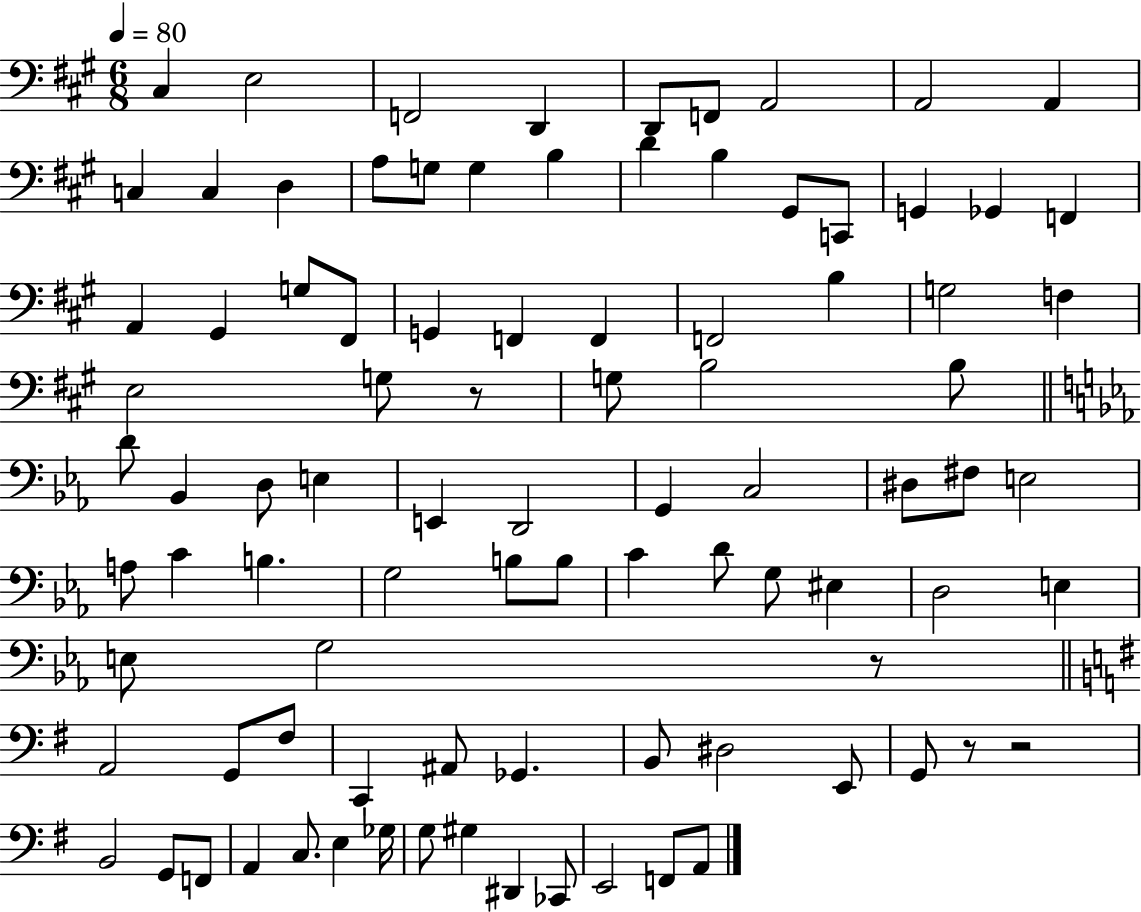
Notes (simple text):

C#3/q E3/h F2/h D2/q D2/e F2/e A2/h A2/h A2/q C3/q C3/q D3/q A3/e G3/e G3/q B3/q D4/q B3/q G#2/e C2/e G2/q Gb2/q F2/q A2/q G#2/q G3/e F#2/e G2/q F2/q F2/q F2/h B3/q G3/h F3/q E3/h G3/e R/e G3/e B3/h B3/e D4/e Bb2/q D3/e E3/q E2/q D2/h G2/q C3/h D#3/e F#3/e E3/h A3/e C4/q B3/q. G3/h B3/e B3/e C4/q D4/e G3/e E#3/q D3/h E3/q E3/e G3/h R/e A2/h G2/e F#3/e C2/q A#2/e Gb2/q. B2/e D#3/h E2/e G2/e R/e R/h B2/h G2/e F2/e A2/q C3/e. E3/q Gb3/s G3/e G#3/q D#2/q Cb2/e E2/h F2/e A2/e